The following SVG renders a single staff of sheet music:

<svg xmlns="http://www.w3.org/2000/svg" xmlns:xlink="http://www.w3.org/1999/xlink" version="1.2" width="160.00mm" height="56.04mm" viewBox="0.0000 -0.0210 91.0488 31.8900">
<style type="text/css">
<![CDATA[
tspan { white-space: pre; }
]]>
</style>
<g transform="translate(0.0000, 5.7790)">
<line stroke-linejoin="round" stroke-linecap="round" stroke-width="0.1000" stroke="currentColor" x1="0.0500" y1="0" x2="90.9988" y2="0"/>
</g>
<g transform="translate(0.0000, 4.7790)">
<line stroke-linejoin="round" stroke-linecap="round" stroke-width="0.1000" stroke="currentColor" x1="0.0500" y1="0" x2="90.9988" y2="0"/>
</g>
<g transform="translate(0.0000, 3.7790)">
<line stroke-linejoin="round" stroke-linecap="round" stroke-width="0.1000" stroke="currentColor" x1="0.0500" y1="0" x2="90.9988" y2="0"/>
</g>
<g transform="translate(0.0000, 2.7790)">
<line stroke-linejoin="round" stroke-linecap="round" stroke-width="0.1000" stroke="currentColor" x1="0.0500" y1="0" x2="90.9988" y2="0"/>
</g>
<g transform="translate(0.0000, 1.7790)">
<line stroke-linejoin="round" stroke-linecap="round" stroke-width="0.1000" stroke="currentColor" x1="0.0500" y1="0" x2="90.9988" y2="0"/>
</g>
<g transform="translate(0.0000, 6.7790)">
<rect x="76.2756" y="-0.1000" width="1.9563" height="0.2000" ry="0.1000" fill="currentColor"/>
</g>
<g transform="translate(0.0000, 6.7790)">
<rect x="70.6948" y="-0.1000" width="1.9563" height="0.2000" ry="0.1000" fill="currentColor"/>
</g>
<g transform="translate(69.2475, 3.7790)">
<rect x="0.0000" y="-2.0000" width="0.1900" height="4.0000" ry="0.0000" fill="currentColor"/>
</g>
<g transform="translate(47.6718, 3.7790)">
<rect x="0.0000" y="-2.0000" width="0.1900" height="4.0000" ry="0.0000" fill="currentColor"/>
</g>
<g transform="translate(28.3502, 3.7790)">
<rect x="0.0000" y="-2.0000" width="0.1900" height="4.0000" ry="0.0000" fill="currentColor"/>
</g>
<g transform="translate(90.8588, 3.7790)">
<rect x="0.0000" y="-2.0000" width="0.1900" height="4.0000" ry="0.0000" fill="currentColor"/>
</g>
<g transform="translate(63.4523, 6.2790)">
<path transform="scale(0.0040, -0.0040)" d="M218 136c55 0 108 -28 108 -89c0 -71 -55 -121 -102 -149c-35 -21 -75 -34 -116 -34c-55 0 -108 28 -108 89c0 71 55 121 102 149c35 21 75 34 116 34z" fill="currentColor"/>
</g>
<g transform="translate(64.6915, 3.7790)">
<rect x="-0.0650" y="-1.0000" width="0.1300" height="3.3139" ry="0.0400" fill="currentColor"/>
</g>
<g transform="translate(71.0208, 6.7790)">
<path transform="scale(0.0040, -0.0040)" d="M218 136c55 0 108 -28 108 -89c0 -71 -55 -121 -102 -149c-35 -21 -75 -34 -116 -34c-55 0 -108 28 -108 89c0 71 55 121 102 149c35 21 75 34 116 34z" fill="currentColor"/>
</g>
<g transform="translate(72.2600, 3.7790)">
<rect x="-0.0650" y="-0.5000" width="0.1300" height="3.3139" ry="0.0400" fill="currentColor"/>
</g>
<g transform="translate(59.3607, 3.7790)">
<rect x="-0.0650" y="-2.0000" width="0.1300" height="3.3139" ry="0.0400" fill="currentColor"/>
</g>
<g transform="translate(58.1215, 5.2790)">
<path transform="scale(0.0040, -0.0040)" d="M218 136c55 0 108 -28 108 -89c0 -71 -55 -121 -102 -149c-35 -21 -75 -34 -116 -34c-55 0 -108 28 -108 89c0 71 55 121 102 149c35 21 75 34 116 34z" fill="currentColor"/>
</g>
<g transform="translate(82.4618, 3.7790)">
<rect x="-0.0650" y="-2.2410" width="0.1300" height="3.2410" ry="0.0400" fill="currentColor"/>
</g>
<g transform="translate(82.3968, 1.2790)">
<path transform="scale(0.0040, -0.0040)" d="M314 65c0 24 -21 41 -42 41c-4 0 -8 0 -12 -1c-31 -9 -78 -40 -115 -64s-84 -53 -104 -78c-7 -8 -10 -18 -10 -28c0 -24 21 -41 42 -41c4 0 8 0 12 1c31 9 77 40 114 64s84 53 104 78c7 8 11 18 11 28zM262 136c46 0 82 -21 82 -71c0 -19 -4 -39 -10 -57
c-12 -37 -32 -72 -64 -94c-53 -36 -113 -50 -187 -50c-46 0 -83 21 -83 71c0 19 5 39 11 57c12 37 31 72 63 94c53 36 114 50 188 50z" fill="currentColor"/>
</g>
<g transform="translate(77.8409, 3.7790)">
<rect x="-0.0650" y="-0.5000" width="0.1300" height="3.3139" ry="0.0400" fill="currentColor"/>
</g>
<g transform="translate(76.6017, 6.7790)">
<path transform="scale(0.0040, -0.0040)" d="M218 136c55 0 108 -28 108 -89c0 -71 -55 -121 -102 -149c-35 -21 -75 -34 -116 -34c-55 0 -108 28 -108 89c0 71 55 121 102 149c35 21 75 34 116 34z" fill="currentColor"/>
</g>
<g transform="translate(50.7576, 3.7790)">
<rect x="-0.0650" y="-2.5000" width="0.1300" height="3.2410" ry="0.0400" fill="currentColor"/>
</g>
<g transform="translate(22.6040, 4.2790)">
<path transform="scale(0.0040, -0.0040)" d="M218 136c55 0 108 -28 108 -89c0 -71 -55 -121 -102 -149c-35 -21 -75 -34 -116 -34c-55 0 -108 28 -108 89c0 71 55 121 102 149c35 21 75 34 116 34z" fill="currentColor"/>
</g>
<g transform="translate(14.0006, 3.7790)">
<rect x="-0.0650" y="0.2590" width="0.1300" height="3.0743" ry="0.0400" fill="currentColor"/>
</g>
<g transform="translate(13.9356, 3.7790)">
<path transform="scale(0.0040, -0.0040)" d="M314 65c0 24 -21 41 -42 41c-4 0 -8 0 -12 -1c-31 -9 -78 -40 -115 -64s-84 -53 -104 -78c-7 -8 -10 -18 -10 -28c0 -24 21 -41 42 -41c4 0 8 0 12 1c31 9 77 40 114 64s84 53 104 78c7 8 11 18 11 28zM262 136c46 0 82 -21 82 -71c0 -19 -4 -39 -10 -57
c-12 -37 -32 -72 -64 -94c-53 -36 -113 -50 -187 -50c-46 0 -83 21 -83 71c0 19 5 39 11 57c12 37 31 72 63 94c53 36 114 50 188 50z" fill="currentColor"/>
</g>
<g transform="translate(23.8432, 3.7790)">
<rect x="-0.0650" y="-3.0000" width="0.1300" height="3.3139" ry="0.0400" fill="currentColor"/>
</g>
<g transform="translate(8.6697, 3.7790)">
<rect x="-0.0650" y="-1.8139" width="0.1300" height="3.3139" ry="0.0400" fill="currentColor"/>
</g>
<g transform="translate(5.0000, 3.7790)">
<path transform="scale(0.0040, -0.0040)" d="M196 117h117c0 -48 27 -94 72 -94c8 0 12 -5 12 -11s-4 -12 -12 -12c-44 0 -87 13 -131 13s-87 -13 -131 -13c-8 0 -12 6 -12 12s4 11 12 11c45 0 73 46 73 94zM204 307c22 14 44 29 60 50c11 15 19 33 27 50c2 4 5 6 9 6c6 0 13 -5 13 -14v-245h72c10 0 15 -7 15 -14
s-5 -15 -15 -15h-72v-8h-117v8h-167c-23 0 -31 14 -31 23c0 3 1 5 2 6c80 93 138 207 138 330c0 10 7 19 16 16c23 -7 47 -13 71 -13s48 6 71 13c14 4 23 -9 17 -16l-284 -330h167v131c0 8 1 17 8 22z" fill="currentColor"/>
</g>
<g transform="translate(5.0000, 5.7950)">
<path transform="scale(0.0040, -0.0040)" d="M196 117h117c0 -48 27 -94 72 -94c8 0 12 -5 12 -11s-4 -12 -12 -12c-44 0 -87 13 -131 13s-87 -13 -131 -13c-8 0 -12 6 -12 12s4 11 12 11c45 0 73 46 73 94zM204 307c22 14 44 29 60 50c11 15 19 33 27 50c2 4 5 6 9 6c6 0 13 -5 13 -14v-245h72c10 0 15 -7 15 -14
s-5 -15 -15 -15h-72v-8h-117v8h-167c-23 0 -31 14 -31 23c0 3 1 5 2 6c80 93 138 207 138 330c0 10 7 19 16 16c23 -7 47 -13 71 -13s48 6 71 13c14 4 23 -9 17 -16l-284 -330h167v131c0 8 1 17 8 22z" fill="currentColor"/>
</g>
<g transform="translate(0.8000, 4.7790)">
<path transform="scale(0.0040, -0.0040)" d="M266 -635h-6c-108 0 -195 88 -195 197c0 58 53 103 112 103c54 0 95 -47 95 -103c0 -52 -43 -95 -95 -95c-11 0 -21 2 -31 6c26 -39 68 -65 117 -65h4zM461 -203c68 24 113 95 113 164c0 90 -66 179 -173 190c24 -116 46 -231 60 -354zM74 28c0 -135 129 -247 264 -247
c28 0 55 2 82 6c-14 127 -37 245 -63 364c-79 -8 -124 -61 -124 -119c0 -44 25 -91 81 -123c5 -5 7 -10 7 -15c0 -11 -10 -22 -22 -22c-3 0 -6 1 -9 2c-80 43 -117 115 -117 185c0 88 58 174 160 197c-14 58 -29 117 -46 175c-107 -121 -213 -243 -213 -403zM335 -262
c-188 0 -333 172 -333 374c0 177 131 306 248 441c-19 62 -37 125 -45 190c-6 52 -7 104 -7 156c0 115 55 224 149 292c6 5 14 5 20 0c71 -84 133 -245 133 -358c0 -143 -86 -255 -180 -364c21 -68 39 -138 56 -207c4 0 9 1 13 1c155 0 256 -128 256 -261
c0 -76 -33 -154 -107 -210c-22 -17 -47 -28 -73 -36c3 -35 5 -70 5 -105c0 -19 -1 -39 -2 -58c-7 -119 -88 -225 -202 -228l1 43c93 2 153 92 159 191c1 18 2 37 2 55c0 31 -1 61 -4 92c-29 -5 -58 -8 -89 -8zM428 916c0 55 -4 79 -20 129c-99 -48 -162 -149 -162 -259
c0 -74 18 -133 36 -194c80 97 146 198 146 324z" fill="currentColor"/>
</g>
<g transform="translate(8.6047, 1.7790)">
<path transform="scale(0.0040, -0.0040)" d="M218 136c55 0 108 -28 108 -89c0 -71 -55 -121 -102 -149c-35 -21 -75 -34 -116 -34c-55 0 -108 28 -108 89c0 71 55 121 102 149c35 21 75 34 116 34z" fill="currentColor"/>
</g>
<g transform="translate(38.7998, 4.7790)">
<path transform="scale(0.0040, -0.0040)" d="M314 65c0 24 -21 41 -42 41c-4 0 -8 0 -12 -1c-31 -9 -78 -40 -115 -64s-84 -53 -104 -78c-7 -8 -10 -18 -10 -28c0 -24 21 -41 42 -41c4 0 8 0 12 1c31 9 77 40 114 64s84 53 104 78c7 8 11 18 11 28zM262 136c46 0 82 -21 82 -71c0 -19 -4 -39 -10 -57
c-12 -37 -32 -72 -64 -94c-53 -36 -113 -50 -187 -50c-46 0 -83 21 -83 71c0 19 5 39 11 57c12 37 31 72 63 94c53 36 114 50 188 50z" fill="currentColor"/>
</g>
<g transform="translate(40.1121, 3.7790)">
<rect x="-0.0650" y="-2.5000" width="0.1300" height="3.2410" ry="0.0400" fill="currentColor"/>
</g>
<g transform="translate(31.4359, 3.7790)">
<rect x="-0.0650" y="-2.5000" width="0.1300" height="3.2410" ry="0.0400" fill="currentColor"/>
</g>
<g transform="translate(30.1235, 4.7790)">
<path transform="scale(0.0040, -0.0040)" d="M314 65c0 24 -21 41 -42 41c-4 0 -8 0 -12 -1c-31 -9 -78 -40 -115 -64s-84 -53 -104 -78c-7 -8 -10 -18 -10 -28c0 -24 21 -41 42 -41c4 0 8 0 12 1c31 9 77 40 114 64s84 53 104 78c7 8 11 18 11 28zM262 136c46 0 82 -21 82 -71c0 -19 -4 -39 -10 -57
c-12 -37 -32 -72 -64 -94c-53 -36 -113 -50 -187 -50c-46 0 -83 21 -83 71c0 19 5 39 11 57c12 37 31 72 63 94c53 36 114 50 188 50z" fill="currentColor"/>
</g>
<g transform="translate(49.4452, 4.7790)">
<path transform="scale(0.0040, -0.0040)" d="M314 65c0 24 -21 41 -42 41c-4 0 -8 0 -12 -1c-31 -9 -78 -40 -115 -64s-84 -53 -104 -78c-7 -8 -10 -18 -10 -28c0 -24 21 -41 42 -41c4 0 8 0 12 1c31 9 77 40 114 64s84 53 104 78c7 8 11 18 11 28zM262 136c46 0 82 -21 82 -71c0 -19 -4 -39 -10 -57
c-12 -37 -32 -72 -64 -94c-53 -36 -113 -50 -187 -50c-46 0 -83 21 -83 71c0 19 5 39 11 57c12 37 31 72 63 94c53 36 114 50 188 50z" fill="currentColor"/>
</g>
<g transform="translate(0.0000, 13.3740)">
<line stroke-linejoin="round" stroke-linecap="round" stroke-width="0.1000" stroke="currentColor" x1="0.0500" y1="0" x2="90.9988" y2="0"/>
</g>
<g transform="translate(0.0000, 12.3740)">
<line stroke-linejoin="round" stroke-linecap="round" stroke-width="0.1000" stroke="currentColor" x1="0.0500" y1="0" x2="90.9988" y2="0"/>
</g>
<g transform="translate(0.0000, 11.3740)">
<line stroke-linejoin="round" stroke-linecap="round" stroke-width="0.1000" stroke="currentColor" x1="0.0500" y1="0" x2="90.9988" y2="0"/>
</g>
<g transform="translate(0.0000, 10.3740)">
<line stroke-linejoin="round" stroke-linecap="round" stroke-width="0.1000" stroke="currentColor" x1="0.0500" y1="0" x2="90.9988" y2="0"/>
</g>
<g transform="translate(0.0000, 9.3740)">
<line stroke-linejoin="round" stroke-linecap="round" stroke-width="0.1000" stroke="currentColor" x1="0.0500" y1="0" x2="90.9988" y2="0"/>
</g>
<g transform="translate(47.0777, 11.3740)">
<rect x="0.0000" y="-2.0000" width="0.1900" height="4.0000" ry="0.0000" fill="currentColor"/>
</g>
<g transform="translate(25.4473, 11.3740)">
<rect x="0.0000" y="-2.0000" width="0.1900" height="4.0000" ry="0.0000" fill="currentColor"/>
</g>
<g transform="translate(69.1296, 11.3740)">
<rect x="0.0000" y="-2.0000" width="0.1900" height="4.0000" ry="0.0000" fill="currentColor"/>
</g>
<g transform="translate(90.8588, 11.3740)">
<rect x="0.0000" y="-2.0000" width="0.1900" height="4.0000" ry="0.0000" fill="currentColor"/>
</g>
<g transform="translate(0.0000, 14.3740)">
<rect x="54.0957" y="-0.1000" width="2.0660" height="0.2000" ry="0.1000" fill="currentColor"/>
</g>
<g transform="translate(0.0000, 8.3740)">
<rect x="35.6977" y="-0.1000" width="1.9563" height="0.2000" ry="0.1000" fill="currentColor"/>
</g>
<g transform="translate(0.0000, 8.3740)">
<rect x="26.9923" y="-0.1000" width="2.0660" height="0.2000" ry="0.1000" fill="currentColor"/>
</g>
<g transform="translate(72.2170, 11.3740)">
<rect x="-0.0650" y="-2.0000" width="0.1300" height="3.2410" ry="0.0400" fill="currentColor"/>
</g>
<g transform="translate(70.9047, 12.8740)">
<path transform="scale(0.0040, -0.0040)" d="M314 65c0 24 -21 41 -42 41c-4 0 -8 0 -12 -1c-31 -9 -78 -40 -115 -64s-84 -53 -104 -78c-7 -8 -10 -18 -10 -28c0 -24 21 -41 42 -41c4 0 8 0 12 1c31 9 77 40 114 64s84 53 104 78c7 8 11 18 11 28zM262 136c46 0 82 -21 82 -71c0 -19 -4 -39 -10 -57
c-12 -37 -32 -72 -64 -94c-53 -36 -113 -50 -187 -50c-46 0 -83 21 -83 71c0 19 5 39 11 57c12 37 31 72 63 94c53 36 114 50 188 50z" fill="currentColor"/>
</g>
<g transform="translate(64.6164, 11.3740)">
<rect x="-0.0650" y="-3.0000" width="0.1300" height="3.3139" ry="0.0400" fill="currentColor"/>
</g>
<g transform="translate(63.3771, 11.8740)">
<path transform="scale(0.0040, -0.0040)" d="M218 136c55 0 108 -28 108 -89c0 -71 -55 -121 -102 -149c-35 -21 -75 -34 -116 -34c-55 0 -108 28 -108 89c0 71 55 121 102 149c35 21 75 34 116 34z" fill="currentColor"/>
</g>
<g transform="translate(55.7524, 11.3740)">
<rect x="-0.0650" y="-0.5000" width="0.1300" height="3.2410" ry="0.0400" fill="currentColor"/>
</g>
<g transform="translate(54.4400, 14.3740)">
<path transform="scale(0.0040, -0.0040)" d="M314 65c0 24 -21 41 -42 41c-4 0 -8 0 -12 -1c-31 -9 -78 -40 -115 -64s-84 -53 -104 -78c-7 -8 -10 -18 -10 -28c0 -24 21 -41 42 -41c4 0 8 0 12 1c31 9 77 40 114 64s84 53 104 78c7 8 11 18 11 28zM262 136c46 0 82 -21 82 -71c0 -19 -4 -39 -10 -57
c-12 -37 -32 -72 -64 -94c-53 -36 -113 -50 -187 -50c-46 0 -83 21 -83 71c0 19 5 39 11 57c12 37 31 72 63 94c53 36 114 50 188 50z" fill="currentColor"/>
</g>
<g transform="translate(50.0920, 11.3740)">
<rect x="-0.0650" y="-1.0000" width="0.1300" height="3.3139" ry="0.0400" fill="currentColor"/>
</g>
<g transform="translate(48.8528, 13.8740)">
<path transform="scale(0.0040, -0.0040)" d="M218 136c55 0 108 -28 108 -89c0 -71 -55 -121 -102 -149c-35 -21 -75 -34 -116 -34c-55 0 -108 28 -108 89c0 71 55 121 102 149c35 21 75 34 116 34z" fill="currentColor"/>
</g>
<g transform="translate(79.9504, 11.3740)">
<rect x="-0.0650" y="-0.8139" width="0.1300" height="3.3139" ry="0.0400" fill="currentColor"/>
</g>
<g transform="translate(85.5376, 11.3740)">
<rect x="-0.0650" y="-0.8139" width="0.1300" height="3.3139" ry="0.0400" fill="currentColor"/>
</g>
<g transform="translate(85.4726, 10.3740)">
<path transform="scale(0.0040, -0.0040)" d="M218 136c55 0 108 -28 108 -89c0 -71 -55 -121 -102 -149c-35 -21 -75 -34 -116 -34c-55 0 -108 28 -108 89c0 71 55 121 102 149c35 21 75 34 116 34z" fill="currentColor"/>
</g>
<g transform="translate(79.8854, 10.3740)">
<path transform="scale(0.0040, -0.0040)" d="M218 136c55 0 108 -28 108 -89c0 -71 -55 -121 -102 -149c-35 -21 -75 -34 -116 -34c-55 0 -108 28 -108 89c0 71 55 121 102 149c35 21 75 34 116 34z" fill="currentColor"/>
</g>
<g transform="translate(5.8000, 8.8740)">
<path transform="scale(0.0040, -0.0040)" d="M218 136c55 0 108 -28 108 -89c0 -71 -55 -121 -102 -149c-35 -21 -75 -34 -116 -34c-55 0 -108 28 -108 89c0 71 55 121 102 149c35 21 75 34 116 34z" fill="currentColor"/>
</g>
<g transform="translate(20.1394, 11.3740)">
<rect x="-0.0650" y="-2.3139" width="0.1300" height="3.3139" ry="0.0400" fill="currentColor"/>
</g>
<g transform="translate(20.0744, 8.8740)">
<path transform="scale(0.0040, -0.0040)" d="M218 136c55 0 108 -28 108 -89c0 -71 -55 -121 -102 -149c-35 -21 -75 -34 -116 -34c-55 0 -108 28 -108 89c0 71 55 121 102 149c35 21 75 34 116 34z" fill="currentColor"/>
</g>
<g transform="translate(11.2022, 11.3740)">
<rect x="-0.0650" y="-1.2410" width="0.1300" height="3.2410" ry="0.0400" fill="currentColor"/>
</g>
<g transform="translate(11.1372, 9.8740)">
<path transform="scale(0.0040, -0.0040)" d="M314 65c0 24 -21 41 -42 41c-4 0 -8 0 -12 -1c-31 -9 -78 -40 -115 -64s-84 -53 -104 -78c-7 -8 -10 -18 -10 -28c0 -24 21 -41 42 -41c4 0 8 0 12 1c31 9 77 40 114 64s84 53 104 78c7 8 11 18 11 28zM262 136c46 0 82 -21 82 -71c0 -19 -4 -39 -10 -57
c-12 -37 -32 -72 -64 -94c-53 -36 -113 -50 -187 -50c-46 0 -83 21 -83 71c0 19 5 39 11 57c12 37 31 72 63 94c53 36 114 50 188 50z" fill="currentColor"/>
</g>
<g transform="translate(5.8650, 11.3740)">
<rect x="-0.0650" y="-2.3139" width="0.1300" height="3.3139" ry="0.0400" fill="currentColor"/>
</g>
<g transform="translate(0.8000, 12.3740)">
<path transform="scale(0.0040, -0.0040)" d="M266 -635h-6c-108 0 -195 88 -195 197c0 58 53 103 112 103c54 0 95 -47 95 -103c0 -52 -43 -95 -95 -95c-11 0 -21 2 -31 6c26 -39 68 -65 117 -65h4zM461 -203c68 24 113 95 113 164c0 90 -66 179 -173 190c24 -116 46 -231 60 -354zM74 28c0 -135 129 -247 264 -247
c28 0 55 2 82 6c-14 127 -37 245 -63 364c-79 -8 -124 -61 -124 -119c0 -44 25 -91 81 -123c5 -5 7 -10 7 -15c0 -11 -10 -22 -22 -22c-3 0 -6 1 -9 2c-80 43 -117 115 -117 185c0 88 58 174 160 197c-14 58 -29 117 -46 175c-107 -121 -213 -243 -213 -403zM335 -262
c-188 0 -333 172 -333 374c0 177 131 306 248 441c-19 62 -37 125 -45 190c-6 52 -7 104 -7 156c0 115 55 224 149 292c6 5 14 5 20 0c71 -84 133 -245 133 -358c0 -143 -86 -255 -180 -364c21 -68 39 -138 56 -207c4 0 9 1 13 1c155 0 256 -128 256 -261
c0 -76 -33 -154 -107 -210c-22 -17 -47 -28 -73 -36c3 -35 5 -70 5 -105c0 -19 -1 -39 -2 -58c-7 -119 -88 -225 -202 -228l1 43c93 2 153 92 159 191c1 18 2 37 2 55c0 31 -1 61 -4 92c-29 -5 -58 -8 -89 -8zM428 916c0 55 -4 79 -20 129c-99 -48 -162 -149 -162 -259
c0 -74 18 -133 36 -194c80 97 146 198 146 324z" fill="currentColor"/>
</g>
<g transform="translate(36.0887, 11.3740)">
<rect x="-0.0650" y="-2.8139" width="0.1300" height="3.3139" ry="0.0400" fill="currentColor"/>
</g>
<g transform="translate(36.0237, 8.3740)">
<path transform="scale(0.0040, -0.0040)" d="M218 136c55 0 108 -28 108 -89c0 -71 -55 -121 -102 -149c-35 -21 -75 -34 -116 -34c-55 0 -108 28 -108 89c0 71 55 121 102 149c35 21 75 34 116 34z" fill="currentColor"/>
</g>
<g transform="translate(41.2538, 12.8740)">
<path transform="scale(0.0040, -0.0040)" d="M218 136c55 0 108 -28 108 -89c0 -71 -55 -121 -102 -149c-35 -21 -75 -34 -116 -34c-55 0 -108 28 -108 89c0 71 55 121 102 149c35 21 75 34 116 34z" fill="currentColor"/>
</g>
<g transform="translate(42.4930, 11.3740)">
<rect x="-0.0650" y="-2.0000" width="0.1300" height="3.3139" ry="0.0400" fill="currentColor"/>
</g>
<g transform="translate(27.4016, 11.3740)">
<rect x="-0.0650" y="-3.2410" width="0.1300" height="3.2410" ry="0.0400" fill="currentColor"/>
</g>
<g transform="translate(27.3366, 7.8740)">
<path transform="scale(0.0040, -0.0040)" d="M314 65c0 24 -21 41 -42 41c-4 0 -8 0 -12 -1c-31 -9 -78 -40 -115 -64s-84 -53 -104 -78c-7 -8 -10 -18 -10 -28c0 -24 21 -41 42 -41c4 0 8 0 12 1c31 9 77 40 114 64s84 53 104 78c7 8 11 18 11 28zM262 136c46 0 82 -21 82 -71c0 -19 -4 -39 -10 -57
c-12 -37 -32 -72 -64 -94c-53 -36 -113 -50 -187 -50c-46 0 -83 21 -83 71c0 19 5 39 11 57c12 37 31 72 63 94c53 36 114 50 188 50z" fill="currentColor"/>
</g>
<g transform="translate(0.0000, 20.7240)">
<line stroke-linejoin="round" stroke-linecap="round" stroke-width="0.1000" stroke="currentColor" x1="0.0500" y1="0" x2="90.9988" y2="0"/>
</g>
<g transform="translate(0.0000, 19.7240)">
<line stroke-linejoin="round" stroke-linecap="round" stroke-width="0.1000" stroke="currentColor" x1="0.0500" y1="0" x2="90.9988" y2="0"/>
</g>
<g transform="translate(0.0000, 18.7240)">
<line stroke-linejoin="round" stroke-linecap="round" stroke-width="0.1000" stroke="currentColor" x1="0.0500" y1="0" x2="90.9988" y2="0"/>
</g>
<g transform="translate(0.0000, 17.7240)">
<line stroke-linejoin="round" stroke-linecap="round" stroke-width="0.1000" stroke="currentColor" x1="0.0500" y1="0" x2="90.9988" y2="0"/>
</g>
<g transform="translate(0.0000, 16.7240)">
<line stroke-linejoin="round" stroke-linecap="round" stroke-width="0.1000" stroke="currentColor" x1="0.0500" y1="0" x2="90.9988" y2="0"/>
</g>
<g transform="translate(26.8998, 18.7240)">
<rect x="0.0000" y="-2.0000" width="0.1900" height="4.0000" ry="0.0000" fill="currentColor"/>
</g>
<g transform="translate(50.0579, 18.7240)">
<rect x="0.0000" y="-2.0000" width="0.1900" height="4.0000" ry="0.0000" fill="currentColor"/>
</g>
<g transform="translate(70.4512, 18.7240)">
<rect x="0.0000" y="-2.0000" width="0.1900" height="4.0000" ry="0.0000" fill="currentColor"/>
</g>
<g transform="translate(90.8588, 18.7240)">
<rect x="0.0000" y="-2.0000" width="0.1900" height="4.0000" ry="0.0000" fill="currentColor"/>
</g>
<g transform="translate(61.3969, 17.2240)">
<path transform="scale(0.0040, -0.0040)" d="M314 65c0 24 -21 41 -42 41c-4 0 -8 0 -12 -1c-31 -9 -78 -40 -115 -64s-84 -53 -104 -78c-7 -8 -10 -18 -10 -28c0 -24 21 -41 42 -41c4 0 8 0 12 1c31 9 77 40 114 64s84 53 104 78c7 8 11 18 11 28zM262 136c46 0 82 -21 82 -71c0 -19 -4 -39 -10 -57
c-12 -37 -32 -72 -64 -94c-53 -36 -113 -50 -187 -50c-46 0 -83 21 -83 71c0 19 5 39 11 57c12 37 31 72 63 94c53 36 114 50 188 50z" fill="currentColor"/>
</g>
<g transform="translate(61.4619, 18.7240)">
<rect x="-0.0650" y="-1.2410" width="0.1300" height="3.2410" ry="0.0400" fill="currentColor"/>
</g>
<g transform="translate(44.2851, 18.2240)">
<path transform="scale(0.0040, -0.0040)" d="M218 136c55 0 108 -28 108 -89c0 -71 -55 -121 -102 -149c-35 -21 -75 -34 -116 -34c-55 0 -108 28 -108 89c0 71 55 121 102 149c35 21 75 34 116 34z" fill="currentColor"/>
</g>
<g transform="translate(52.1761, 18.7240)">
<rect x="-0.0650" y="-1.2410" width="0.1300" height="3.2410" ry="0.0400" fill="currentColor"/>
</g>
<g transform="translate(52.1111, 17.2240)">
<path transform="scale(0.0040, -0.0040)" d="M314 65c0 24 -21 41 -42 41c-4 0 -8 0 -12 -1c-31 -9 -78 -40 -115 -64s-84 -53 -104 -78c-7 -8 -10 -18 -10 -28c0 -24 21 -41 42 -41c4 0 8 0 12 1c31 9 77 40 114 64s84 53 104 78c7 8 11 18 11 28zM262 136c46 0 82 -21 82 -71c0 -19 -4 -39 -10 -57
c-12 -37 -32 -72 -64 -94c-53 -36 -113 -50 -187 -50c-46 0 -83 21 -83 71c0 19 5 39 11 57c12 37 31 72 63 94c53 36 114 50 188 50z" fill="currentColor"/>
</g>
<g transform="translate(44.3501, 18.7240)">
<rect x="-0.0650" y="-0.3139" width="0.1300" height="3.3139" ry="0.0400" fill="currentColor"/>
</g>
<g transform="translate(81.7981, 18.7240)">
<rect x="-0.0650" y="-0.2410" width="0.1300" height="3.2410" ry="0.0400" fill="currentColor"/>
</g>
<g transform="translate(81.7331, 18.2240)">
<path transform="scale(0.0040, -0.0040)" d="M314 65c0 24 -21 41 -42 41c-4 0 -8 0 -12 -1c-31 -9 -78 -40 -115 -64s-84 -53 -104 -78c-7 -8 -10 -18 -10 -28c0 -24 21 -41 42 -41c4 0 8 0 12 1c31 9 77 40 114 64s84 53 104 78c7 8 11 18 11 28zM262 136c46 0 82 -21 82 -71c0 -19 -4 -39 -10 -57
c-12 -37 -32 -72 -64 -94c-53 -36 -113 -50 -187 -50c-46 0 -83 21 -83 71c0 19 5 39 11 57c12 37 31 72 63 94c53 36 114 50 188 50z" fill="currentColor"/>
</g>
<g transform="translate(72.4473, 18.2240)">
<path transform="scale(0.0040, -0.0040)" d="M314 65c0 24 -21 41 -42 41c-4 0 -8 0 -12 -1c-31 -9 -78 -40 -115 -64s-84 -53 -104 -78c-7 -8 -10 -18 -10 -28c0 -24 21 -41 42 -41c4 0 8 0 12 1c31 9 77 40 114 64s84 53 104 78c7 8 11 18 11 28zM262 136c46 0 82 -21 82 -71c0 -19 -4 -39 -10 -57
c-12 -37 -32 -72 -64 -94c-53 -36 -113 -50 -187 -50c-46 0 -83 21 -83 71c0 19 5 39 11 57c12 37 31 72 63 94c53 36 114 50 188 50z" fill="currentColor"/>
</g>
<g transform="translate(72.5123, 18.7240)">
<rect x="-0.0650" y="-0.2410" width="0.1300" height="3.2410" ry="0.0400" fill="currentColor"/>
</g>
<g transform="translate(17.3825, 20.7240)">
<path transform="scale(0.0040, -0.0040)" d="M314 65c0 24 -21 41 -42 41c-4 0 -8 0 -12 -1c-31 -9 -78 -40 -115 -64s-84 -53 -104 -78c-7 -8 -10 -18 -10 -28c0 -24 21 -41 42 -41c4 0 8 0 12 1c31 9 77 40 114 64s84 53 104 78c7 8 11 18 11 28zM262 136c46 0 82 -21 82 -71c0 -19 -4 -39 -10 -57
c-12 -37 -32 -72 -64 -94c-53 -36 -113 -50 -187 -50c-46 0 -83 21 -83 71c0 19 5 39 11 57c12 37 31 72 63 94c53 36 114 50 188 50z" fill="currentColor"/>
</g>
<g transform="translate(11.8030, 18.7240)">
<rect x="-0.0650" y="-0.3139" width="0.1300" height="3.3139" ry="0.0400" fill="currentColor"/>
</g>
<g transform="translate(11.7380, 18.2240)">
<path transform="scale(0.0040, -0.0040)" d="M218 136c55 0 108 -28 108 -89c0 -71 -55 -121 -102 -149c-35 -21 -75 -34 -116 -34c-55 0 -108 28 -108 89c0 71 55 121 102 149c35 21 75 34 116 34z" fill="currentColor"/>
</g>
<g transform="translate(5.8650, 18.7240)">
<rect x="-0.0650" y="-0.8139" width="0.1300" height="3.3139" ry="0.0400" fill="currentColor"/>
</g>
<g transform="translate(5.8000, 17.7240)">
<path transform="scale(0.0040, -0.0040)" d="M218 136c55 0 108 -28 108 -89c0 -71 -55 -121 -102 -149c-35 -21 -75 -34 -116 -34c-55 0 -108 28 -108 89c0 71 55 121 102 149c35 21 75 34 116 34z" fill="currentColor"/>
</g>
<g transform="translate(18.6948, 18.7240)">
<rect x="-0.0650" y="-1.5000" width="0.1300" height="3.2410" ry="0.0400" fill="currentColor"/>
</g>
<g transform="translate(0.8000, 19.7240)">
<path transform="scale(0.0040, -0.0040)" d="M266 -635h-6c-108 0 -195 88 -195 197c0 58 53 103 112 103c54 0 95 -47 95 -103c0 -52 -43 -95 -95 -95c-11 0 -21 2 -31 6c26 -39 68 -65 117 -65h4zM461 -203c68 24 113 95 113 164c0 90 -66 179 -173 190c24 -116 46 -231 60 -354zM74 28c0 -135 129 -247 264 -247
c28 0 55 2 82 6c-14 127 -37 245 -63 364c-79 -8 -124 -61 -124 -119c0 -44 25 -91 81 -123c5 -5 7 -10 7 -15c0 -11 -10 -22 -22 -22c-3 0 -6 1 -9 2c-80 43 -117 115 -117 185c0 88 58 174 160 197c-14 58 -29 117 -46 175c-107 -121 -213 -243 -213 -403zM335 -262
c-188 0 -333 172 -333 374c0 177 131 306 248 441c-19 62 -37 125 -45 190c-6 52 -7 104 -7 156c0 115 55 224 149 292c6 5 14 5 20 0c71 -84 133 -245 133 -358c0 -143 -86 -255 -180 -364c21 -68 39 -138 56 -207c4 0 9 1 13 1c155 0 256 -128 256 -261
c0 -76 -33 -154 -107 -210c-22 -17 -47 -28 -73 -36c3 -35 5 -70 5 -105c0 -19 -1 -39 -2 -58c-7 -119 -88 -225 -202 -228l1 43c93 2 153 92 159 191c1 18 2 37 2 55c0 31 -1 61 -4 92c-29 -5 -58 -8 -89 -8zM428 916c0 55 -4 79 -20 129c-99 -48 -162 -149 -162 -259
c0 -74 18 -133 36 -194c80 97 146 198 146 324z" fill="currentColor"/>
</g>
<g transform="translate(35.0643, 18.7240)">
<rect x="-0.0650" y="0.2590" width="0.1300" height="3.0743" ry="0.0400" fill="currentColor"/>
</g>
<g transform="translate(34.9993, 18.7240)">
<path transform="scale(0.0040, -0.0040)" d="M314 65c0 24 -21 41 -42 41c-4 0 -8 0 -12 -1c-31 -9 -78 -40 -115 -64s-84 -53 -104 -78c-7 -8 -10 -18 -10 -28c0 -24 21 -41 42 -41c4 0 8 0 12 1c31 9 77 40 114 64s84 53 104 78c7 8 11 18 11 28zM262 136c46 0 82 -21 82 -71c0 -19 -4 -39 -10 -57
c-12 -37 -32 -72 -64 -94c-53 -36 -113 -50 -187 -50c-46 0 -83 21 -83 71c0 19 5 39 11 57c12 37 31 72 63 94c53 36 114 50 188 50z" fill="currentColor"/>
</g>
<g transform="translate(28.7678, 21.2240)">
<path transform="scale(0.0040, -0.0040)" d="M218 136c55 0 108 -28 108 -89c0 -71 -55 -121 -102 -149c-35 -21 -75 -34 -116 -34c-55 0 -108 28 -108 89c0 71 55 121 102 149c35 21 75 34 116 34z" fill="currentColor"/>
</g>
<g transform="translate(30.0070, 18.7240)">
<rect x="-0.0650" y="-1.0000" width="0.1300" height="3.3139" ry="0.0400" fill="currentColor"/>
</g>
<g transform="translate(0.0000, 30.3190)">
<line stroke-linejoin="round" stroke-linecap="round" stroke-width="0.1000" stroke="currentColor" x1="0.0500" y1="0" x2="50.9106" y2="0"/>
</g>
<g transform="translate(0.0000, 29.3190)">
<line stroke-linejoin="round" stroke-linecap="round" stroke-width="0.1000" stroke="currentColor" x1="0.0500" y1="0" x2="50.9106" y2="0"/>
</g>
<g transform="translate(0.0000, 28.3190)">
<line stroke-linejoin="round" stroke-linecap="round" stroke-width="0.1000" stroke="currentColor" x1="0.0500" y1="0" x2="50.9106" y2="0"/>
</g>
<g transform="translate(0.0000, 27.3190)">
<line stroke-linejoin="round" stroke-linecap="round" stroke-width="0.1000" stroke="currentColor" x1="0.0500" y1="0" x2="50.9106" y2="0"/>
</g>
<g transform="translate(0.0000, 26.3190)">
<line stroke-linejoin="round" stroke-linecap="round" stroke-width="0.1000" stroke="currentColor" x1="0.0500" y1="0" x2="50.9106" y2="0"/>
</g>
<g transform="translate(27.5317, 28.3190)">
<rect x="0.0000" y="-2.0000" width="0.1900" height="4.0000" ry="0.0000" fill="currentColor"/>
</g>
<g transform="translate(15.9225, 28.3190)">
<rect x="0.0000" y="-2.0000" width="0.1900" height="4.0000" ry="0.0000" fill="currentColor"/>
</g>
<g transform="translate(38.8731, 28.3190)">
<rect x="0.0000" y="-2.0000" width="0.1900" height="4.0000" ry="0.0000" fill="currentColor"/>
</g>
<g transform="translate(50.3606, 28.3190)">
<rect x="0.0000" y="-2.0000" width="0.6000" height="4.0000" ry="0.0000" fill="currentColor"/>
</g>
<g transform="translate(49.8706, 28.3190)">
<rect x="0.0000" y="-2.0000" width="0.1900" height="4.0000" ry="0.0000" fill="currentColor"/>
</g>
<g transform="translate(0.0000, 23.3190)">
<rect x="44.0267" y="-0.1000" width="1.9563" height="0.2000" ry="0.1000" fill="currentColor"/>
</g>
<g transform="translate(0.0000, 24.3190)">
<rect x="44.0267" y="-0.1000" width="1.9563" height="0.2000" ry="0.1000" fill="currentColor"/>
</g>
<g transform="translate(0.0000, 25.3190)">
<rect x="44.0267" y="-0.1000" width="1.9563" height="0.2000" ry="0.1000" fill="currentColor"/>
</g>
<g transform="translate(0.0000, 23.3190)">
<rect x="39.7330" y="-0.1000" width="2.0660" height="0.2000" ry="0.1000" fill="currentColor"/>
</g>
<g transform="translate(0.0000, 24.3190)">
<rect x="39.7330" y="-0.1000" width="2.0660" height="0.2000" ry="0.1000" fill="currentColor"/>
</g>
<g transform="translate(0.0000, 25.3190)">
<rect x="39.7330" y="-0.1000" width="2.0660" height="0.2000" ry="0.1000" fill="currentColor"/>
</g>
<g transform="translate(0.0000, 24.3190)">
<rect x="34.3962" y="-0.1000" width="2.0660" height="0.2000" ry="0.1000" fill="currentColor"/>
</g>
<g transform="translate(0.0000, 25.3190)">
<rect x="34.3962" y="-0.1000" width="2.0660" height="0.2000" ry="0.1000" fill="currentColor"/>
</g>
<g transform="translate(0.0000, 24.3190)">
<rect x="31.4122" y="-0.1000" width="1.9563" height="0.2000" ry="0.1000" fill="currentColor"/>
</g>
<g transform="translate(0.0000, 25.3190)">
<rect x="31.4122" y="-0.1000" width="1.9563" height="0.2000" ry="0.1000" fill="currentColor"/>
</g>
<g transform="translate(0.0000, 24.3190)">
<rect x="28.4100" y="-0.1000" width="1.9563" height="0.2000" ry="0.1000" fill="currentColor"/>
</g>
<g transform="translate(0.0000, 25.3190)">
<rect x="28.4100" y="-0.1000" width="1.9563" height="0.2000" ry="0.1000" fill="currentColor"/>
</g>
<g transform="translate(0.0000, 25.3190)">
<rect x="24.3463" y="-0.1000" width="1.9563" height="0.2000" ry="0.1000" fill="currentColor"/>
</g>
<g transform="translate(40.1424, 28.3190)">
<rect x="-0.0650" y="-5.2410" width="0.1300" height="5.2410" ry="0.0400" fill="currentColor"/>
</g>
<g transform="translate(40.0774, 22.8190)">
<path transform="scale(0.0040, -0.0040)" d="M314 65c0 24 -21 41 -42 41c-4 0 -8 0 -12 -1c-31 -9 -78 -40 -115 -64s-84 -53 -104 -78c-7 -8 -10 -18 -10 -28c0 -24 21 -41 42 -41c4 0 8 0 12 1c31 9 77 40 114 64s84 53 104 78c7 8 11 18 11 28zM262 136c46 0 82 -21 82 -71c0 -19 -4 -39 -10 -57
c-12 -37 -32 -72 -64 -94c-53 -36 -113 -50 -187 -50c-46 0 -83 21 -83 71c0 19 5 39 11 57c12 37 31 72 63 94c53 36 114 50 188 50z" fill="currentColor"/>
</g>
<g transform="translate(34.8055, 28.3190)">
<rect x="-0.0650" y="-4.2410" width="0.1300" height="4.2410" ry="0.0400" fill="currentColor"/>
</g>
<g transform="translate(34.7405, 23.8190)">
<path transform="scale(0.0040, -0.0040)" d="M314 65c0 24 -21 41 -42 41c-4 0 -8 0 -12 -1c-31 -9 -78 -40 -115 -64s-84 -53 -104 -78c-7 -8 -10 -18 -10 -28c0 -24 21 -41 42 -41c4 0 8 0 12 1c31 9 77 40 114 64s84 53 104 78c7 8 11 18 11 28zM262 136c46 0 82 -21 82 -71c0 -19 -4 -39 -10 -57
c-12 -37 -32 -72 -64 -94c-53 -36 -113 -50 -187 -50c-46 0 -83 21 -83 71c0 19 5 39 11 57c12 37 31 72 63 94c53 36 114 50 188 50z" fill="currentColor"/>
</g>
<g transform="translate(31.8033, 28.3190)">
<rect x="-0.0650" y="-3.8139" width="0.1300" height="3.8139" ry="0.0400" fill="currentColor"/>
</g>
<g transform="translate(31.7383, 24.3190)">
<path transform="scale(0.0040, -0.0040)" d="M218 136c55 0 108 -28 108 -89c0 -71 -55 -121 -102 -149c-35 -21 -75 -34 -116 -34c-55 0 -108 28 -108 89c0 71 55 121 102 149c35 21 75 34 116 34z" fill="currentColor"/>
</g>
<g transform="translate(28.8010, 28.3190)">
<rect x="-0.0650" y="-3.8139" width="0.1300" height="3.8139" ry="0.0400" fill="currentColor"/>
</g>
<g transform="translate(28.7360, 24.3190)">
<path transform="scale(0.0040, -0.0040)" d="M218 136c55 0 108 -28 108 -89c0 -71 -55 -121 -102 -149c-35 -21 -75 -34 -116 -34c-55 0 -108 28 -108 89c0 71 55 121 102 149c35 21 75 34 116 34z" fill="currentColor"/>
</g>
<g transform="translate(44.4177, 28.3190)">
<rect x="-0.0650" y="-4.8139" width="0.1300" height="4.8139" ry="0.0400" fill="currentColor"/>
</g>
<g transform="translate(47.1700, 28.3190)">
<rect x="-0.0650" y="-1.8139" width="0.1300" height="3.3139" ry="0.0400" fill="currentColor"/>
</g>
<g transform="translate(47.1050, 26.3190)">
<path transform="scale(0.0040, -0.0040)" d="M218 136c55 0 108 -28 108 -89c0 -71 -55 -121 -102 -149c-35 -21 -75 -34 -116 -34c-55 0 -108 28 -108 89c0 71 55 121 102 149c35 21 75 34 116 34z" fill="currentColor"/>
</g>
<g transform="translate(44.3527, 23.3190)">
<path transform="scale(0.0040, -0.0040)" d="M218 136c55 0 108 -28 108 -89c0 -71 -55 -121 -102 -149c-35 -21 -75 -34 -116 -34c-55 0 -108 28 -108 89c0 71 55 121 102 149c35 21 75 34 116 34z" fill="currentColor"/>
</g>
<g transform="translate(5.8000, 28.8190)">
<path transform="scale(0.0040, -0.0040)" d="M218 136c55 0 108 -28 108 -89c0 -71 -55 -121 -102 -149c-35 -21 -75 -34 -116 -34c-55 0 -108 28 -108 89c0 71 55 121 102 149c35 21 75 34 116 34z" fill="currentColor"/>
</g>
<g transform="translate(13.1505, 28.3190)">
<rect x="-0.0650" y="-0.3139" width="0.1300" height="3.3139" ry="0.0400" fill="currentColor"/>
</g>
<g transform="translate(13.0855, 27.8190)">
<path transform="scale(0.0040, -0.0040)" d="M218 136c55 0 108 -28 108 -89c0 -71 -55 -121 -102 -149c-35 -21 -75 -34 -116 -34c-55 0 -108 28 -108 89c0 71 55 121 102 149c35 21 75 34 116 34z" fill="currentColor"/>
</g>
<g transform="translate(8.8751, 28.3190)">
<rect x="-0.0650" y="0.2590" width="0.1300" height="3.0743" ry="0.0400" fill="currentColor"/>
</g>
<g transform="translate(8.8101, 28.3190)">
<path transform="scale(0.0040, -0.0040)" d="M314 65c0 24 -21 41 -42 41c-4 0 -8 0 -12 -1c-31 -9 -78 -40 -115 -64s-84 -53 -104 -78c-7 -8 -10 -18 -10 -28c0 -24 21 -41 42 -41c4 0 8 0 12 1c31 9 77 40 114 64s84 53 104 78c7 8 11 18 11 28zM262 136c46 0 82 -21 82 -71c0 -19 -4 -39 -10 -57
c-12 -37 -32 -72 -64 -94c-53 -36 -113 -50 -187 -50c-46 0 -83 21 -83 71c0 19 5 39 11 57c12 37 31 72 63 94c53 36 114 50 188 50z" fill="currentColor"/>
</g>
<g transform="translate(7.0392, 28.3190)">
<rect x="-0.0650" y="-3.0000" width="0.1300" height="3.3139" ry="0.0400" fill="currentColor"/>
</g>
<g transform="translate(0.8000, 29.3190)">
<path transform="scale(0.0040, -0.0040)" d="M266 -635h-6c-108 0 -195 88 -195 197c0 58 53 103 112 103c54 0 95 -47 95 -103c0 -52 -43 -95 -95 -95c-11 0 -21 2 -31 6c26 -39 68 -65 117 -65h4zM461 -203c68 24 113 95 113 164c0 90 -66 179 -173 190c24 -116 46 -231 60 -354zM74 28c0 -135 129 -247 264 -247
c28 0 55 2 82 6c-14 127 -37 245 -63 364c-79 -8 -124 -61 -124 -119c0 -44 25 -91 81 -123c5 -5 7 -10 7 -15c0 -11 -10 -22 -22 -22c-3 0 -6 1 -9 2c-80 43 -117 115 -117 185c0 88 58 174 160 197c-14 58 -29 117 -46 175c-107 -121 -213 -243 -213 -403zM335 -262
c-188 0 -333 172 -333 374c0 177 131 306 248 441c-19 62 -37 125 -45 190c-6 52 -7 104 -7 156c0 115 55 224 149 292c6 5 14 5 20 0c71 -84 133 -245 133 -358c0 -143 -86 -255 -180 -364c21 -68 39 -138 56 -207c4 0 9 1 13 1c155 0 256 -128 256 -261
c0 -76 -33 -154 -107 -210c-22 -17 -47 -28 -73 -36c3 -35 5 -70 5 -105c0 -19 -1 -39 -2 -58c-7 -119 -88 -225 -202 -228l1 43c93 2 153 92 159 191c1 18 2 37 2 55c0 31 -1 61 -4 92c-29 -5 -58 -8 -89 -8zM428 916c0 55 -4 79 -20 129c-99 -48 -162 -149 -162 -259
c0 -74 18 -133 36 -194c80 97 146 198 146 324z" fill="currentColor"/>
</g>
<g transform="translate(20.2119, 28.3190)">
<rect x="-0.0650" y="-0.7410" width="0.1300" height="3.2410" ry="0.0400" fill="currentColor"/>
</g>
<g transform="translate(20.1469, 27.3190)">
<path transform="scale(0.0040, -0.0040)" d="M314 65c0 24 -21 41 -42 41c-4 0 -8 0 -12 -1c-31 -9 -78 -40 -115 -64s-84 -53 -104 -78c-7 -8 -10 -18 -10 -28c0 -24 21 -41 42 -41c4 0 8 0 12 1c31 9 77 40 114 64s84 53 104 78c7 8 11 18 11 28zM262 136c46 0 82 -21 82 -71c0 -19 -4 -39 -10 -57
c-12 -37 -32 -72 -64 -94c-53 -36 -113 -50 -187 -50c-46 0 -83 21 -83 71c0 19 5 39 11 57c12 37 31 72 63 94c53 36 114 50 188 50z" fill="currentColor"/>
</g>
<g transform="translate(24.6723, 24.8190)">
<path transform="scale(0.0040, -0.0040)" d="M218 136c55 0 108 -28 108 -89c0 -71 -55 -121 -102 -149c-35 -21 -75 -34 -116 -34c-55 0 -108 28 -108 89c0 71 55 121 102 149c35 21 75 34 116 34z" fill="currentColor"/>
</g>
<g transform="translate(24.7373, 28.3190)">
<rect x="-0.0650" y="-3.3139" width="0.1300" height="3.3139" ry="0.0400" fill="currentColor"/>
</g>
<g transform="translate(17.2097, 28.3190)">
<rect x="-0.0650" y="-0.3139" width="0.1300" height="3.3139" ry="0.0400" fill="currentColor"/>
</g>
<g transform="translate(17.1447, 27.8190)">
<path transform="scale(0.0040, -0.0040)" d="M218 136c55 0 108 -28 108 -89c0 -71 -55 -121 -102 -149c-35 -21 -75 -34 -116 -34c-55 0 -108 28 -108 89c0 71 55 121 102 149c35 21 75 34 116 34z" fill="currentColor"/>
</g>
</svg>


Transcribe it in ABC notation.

X:1
T:
M:4/4
L:1/8
K:C
f2 B4 A2 | G4 G4 | G4 F2 D2 | C2 C2 g4 |
g2 e4 g2 | b4 a2 F2 | D2 C4 A2 | F4 d2 d2 |
d2 c2 E4 | D2 B4 c2 | e4 e4 | c4 c4 |
A2 B4 c2 | c2 d4 b2 | c'2 c'2 d'4 | f'4 e'2 f2 |]